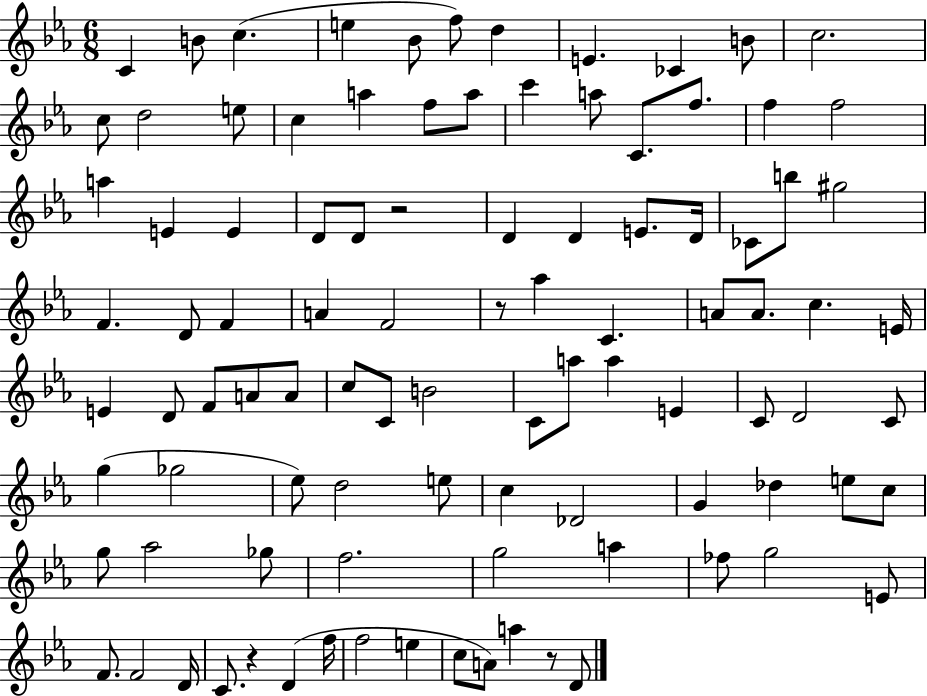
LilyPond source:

{
  \clef treble
  \numericTimeSignature
  \time 6/8
  \key ees \major
  c'4 b'8 c''4.( | e''4 bes'8 f''8) d''4 | e'4. ces'4 b'8 | c''2. | \break c''8 d''2 e''8 | c''4 a''4 f''8 a''8 | c'''4 a''8 c'8. f''8. | f''4 f''2 | \break a''4 e'4 e'4 | d'8 d'8 r2 | d'4 d'4 e'8. d'16 | ces'8 b''8 gis''2 | \break f'4. d'8 f'4 | a'4 f'2 | r8 aes''4 c'4. | a'8 a'8. c''4. e'16 | \break e'4 d'8 f'8 a'8 a'8 | c''8 c'8 b'2 | c'8 a''8 a''4 e'4 | c'8 d'2 c'8 | \break g''4( ges''2 | ees''8) d''2 e''8 | c''4 des'2 | g'4 des''4 e''8 c''8 | \break g''8 aes''2 ges''8 | f''2. | g''2 a''4 | fes''8 g''2 e'8 | \break f'8. f'2 d'16 | c'8. r4 d'4( f''16 | f''2 e''4 | c''8 a'8) a''4 r8 d'8 | \break \bar "|."
}